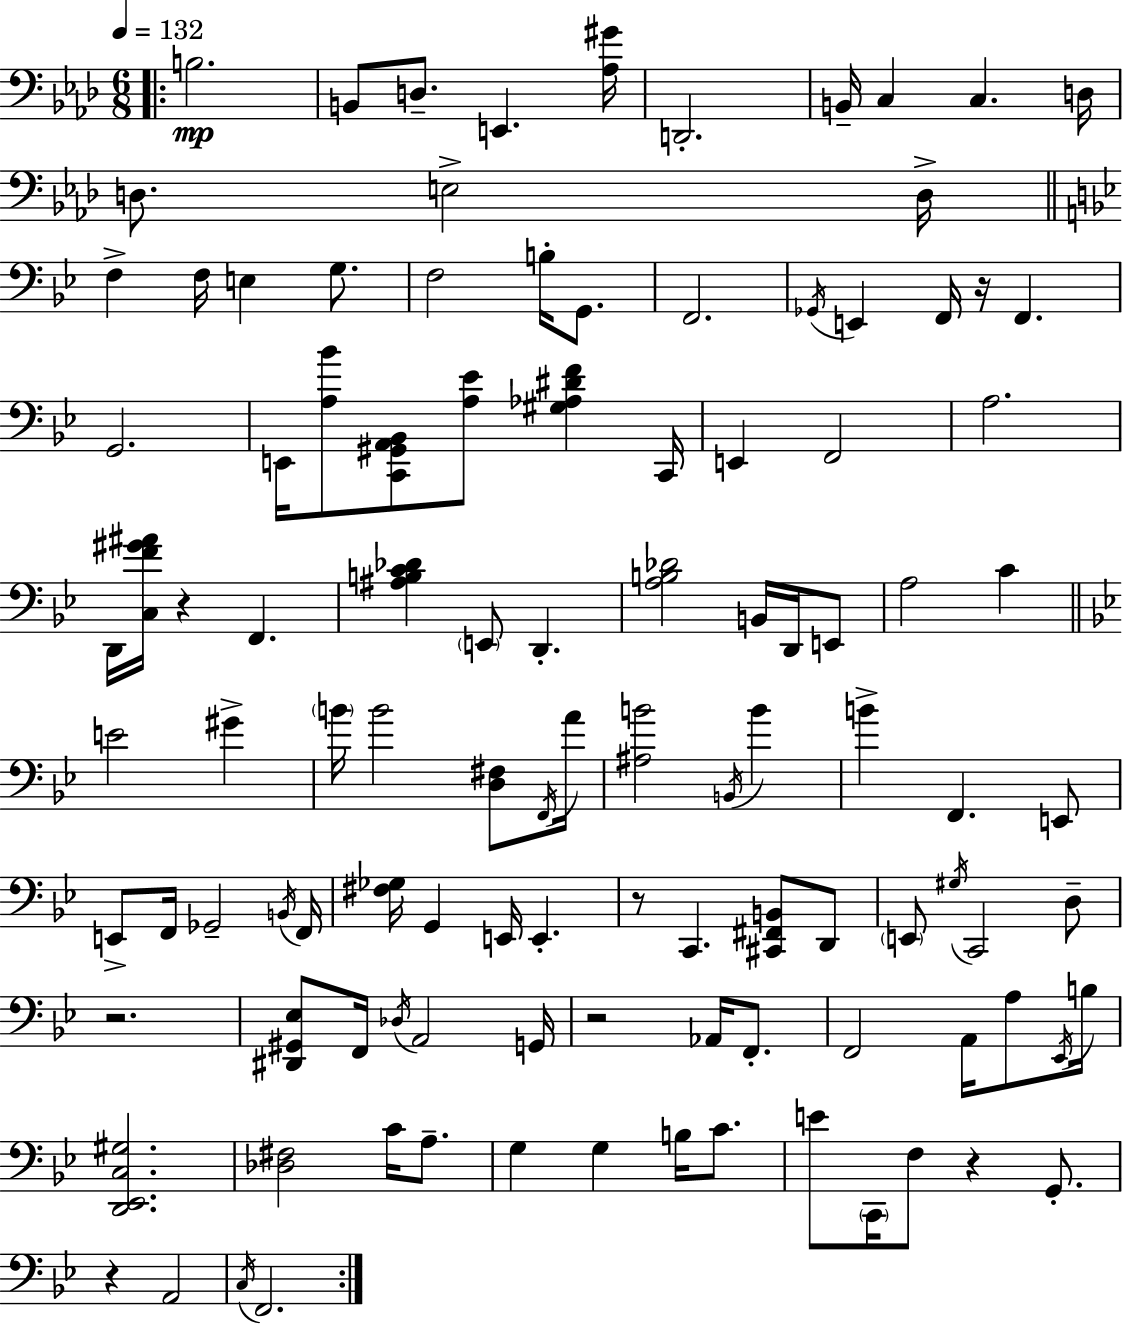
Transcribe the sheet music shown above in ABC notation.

X:1
T:
M:6/8
L:1/8
Q:1/4=132
K:Fm clef=bass
|: !mp!=B,6 | =B,, !tenuto!=D,3/2 =E,,3 [A,^G]/2 | .=D,,6 | !tenuto!=B,,/2 C,2 C,3 =D,/2 |
=D,3/2 !accent!=E,4 !accent!=D,/2 ||
K:Gm clef=bass
!accent!F,2 F,/2 =E,2 G,3/2 | F,4 .=B,/2 G,,3/2 | F,,6 | {/_G,,/2} =E,,2 F,,/2 z/2 F,,3 |
G,,6 | =E,,/2 [A,B] [C,,^G,,A,,B,,] [A,_E] [^G,_A,^DF]2 C,,/2 | =E,,2 F,,4 | A,6 |
D,,/2 [C,F^G^A]/2 z2 F,,3 | [^A,=B,C_D]2 =E,, .=D,,3 | [A,=B,_D]4 =B,,/2 =D,,/2 =E,, | A,4 C2 ||
K:Gm clef=bass
=E4 !accent!^G2 | =B/2 =B4 [D,^F,] {/=F,,/2} A/2 | [^A,=B]4 {/=B,,/2} =B2 | !accent!=B2 F,,3 =E,, |
!accent!=E,, F,,/2 !tenuto!_G,,4 {/=B,,/2} F,,/2 | [^F,_G,]/2 =G,,2 =E,,/2 .=E,,3 | z C,,3 [^C,,^F,,=B,,] D,, | =E,, {/^G,/2} C,,4 !tenuto!D, |
z6 | [^D,,^G,,E,] F,,/2 {/_D,/2} A,,4 =G,,/2 | z4 _A,,/2 .F,,3/2 | F,,4 A,,/2 A, {/E,,/2} =B,/2 |
[D,,E,,C,^G,]6 | [_D,^F,]4 C/2 !tenuto!A,3/2 | G,2 G,2 =B,/2 C3/2 | =E C,,/2 F, z2 .G,,3/2 |
z2 A,,4 | {/C,/2} F,,6 :|